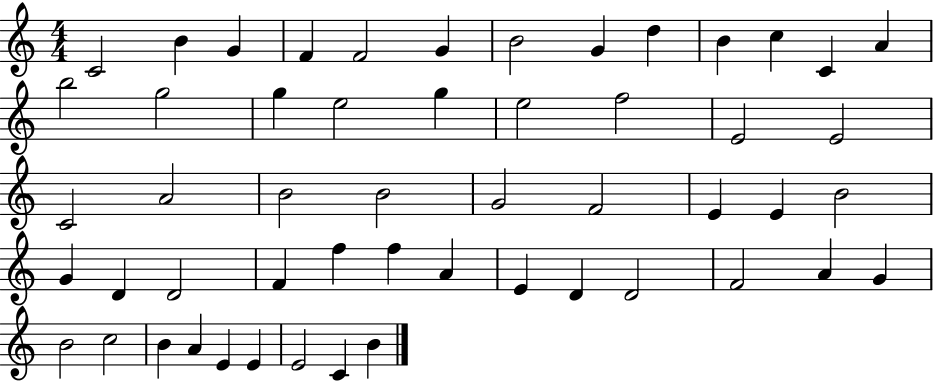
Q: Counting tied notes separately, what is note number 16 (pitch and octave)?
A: G5